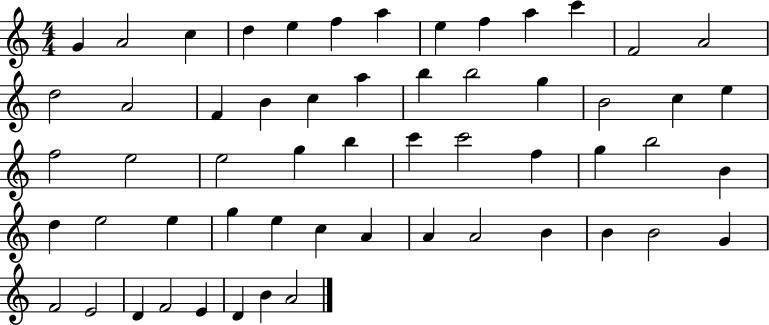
{
  \clef treble
  \numericTimeSignature
  \time 4/4
  \key c \major
  g'4 a'2 c''4 | d''4 e''4 f''4 a''4 | e''4 f''4 a''4 c'''4 | f'2 a'2 | \break d''2 a'2 | f'4 b'4 c''4 a''4 | b''4 b''2 g''4 | b'2 c''4 e''4 | \break f''2 e''2 | e''2 g''4 b''4 | c'''4 c'''2 f''4 | g''4 b''2 b'4 | \break d''4 e''2 e''4 | g''4 e''4 c''4 a'4 | a'4 a'2 b'4 | b'4 b'2 g'4 | \break f'2 e'2 | d'4 f'2 e'4 | d'4 b'4 a'2 | \bar "|."
}